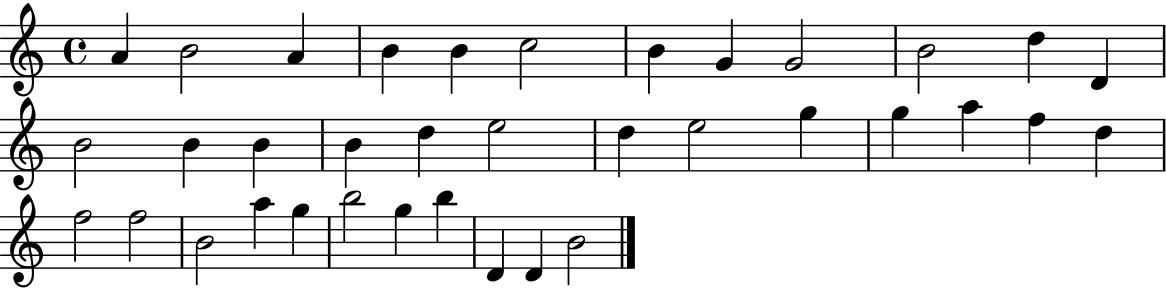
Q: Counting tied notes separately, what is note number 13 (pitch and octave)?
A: B4